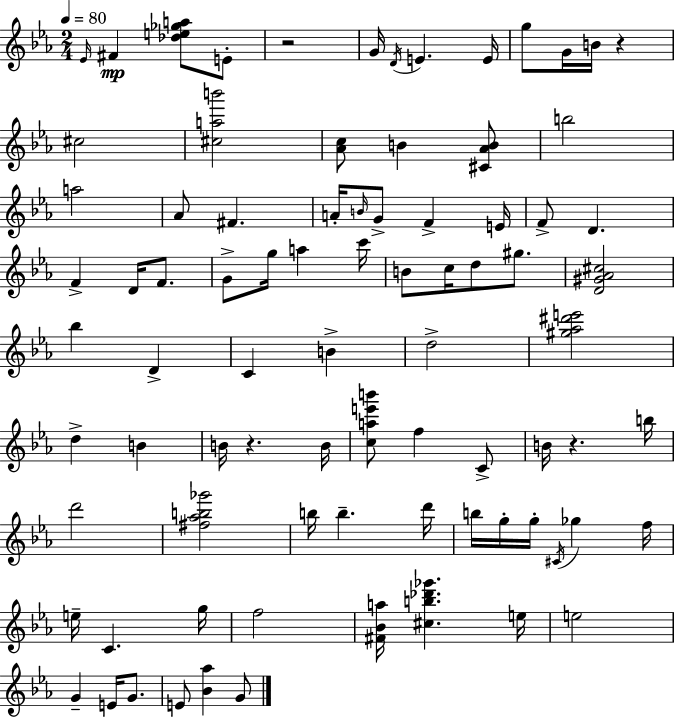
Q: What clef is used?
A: treble